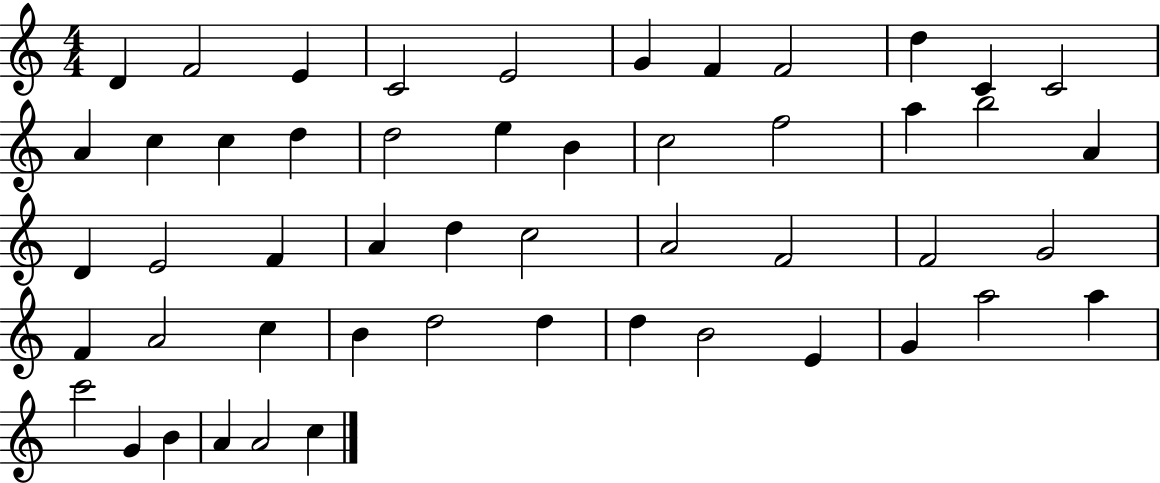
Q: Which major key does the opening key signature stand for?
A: C major